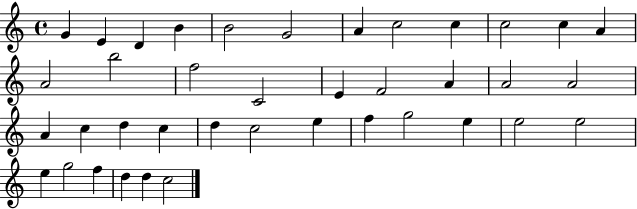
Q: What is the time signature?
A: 4/4